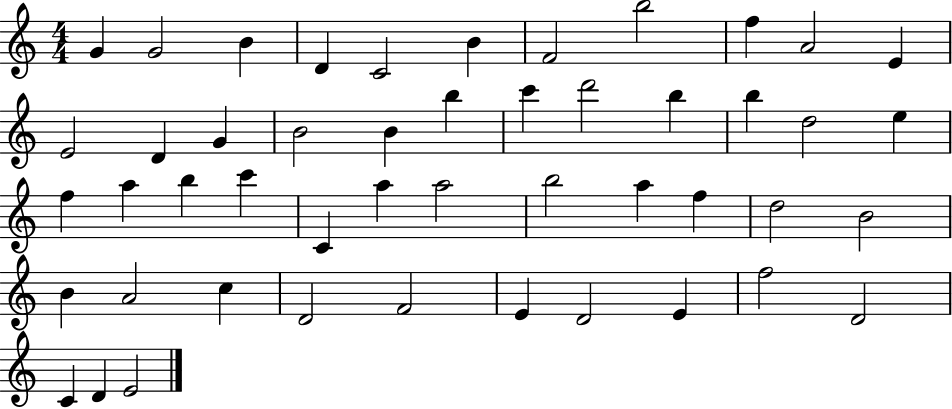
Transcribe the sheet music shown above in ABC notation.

X:1
T:
M:4/4
L:1/8
K:C
G2 G4 B2 | D2 C4 B2 | F4 b4 | f2 A4 E2 |
E4 D2 G2 | B4 B2 b2 | c'2 d'4 b2 | b2 d4 e2 |
f2 a2 b2 c'2 | C2 a2 a4 | b4 a2 f2 | d4 B4 |
B2 A4 c2 | D4 F4 | E2 D4 E2 | f4 D4 |
C2 D2 E4 |]